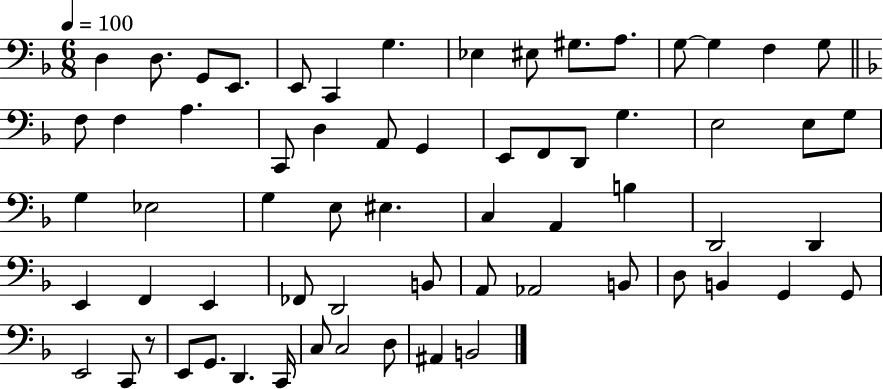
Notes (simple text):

D3/q D3/e. G2/e E2/e. E2/e C2/q G3/q. Eb3/q E#3/e G#3/e. A3/e. G3/e G3/q F3/q G3/e F3/e F3/q A3/q. C2/e D3/q A2/e G2/q E2/e F2/e D2/e G3/q. E3/h E3/e G3/e G3/q Eb3/h G3/q E3/e E#3/q. C3/q A2/q B3/q D2/h D2/q E2/q F2/q E2/q Fb2/e D2/h B2/e A2/e Ab2/h B2/e D3/e B2/q G2/q G2/e E2/h C2/e R/e E2/e G2/e. D2/q. C2/s C3/e C3/h D3/e A#2/q B2/h